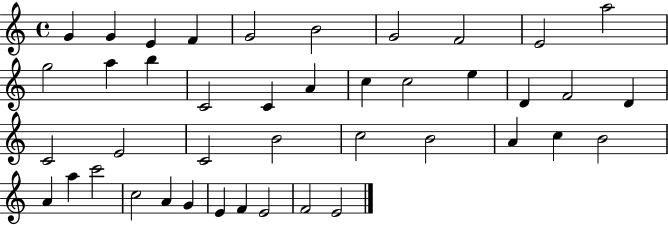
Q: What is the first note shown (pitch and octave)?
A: G4